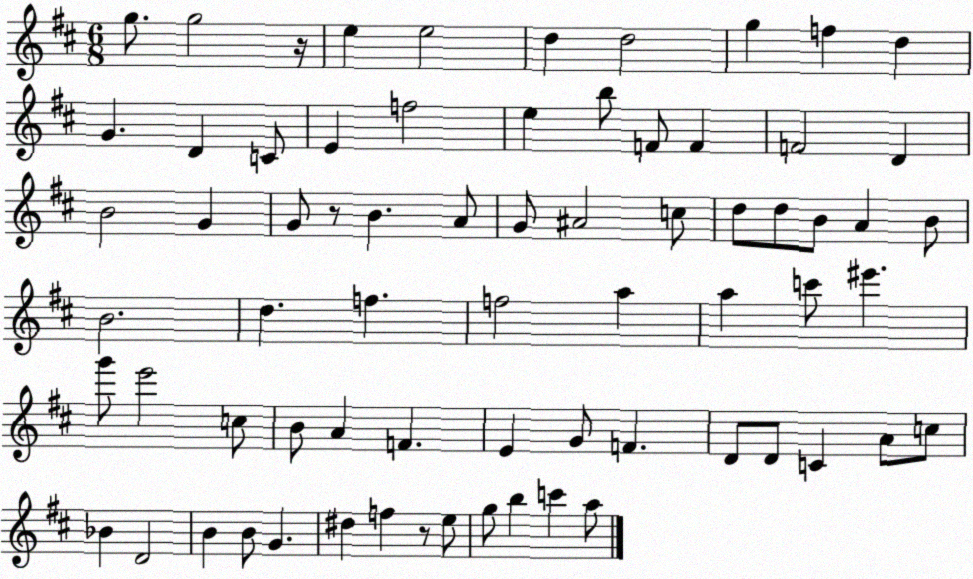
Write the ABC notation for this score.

X:1
T:
M:6/8
L:1/8
K:D
g3/2 g4 z/2 | e2 e4 | d2 d4 | g2 =f2 d2 |
G3 D2 =C | E2 =f4 | e2 b =F =F2 | =F4 D2 |
B4 G2 | G z B3 A | G ^A4 =c | d d B A2 B |
B6 | d3 =f3 | =f4 a2 | a2 =c' ^e'3 |
g' e'4 =c | B A2 =F3 | E2 G =F3 | D D =C2 A =c |
_B2 D4 | B2 B G3 | ^d2 =f2 z e | g b2 =c'2 a |]